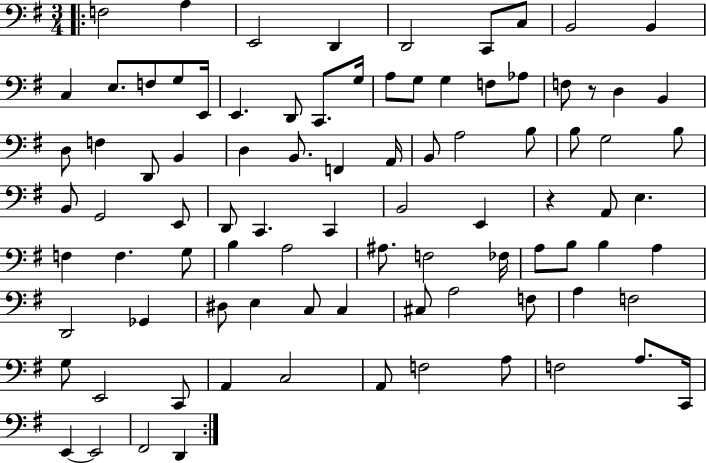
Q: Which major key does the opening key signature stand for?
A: G major